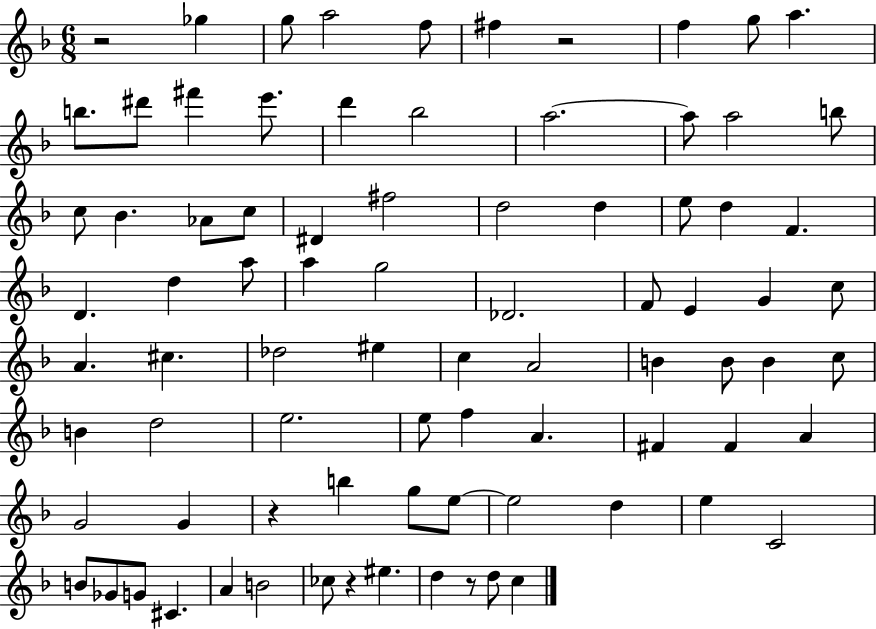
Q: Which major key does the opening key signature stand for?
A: F major